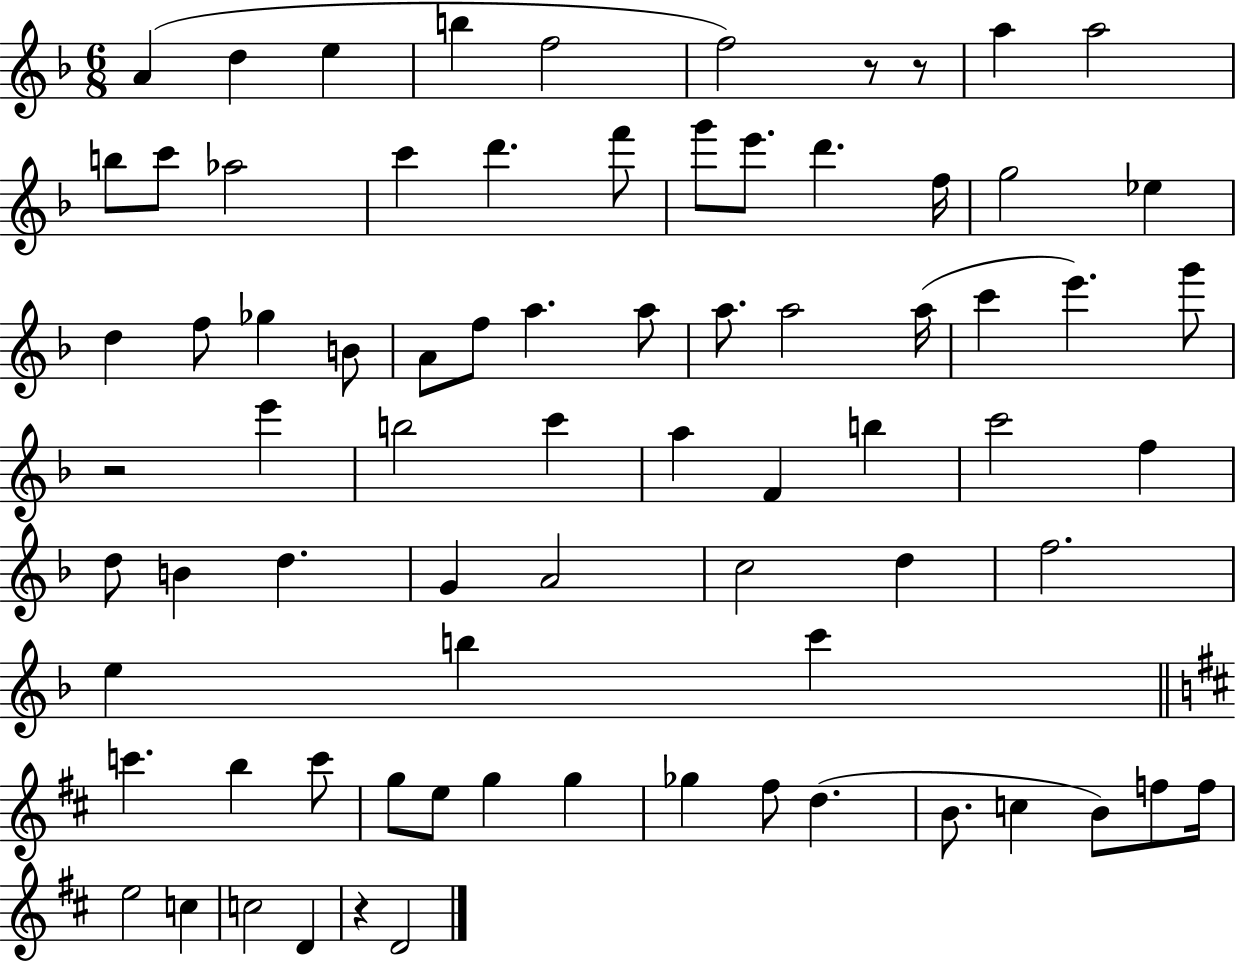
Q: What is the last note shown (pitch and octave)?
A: D4